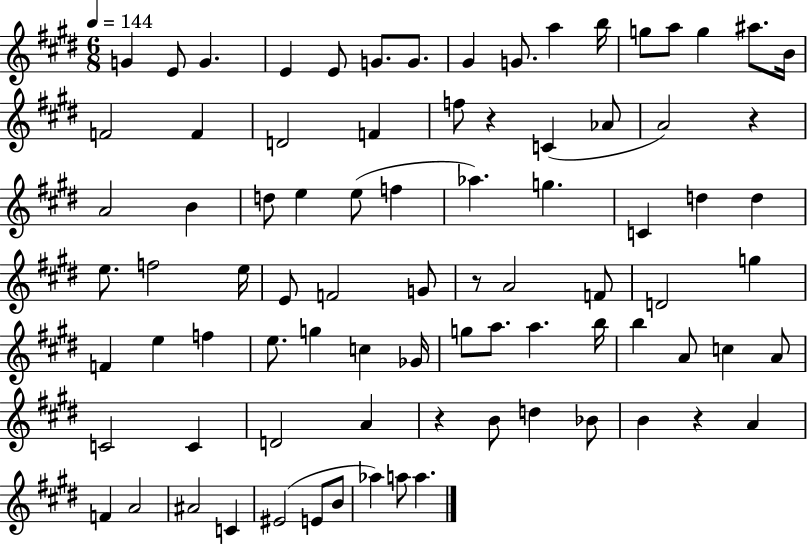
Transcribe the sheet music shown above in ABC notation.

X:1
T:
M:6/8
L:1/8
Q:1/4=144
K:E
=G2 E =G3 | E2 E =G3/2 =G3/2 | G2 =G3/2 a2 b/2 | =g a =g2 ^a3/2 B/2 |
=F4 =F2 | =D4 =F2 | =f z2 (=C2 _A | A4) z2 |
A4 B2 | =d e2 (e =f2 | _a3) =g3 | =C2 =d2 =d2 |
e3/2 =f4 e/2 | E =F4 =G | z A4 =F | =D4 =g2 |
=F2 e2 =f2 | e3/2 =g2 =c2 _G/2 | =g a3/2 a3 b/2 | b2 A =c2 A |
=C4 =C2 | =D4 A2 | z2 B =d2 _B | B2 z2 A2 |
=F2 A4 | ^A4 =C2 | (^E4 =E B | _a2) =a =a3 |]